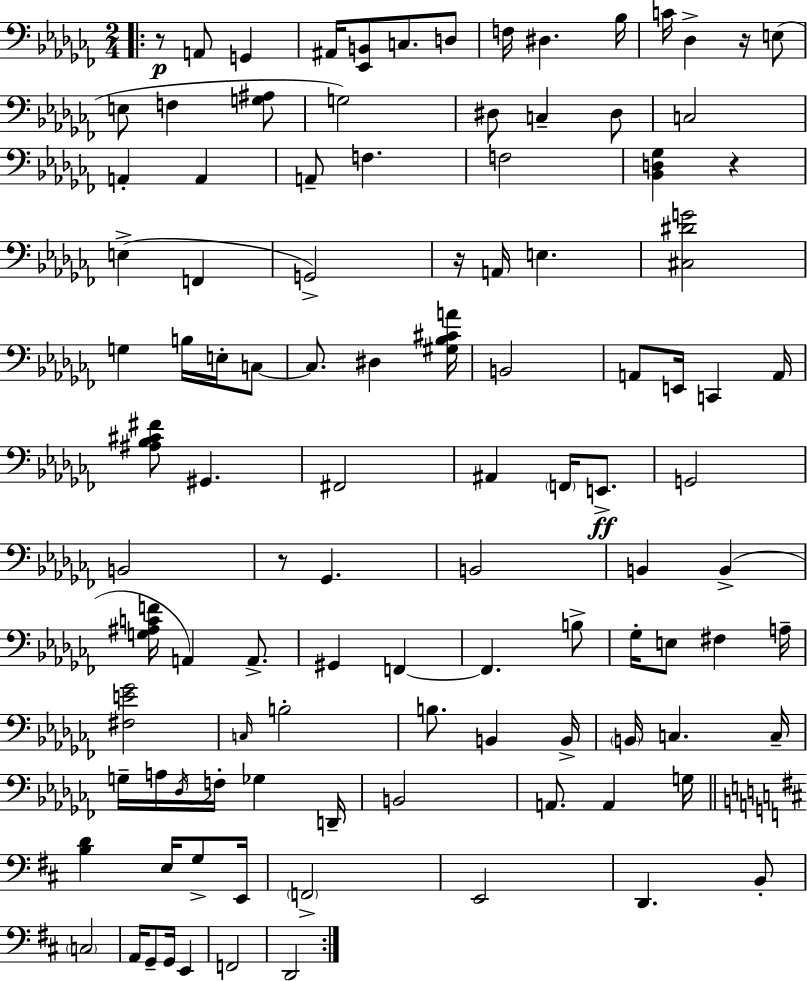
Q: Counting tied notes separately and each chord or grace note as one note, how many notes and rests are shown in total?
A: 106